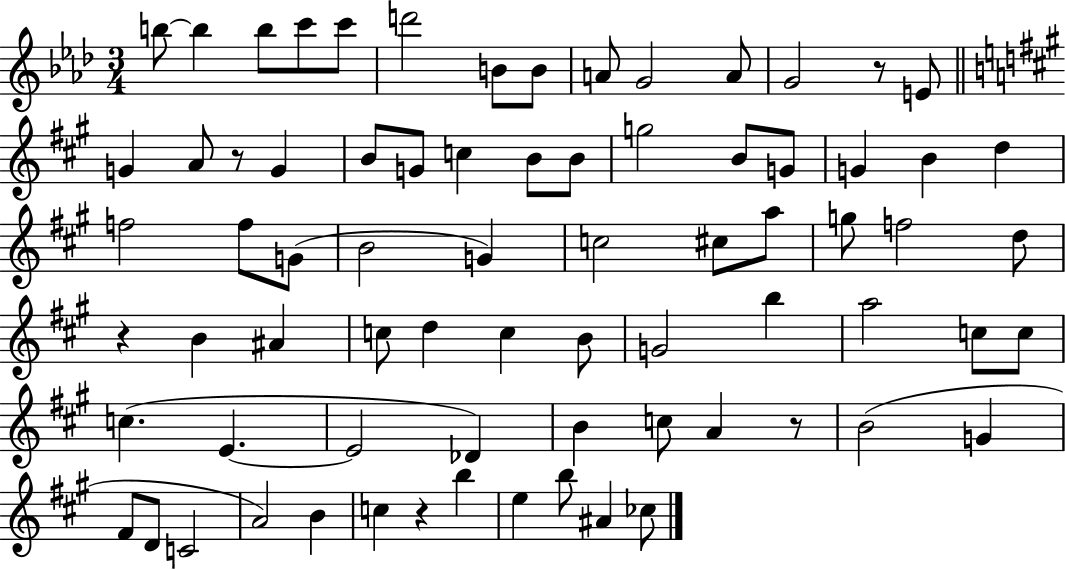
B5/e B5/q B5/e C6/e C6/e D6/h B4/e B4/e A4/e G4/h A4/e G4/h R/e E4/e G4/q A4/e R/e G4/q B4/e G4/e C5/q B4/e B4/e G5/h B4/e G4/e G4/q B4/q D5/q F5/h F5/e G4/e B4/h G4/q C5/h C#5/e A5/e G5/e F5/h D5/e R/q B4/q A#4/q C5/e D5/q C5/q B4/e G4/h B5/q A5/h C5/e C5/e C5/q. E4/q. E4/h Db4/q B4/q C5/e A4/q R/e B4/h G4/q F#4/e D4/e C4/h A4/h B4/q C5/q R/q B5/q E5/q B5/e A#4/q Cb5/e